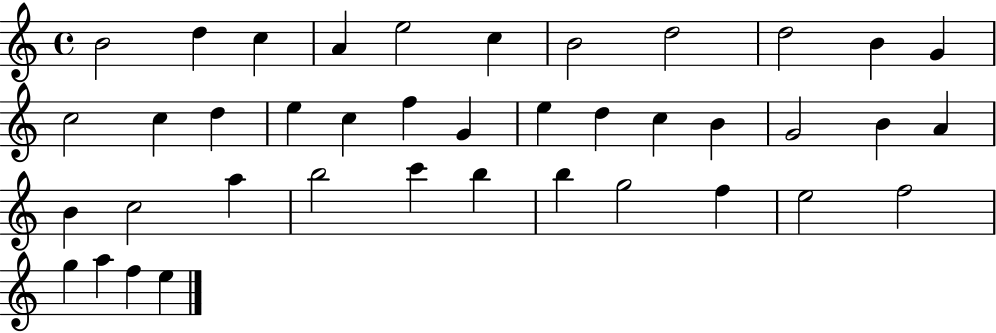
{
  \clef treble
  \time 4/4
  \defaultTimeSignature
  \key c \major
  b'2 d''4 c''4 | a'4 e''2 c''4 | b'2 d''2 | d''2 b'4 g'4 | \break c''2 c''4 d''4 | e''4 c''4 f''4 g'4 | e''4 d''4 c''4 b'4 | g'2 b'4 a'4 | \break b'4 c''2 a''4 | b''2 c'''4 b''4 | b''4 g''2 f''4 | e''2 f''2 | \break g''4 a''4 f''4 e''4 | \bar "|."
}